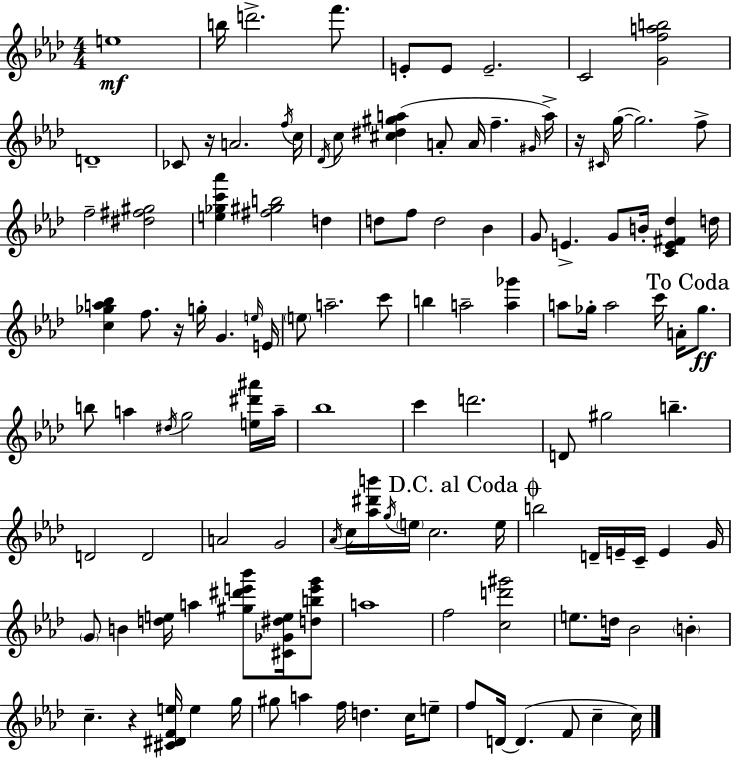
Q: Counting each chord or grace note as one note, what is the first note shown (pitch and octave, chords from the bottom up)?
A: E5